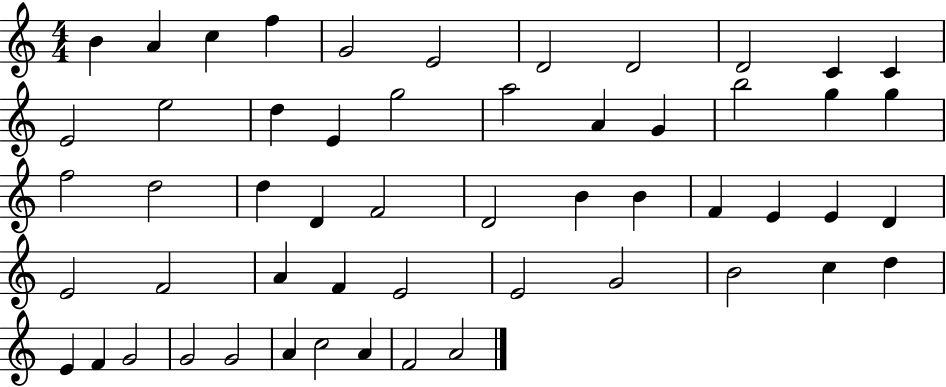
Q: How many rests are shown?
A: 0